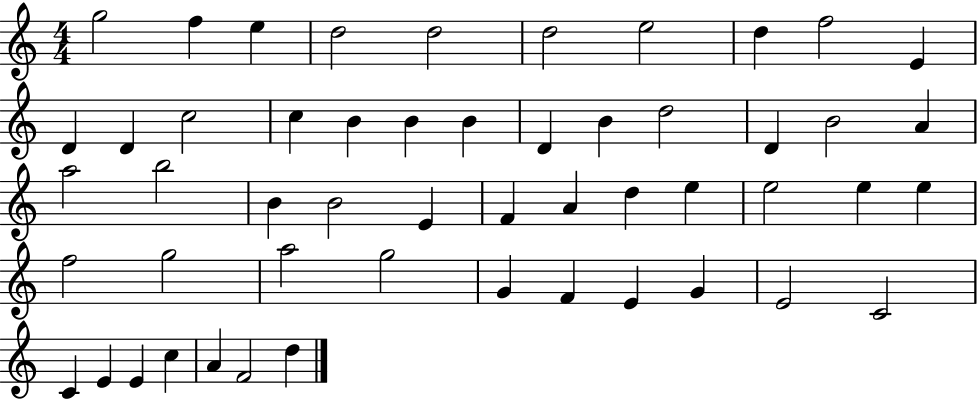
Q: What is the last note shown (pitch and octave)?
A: D5